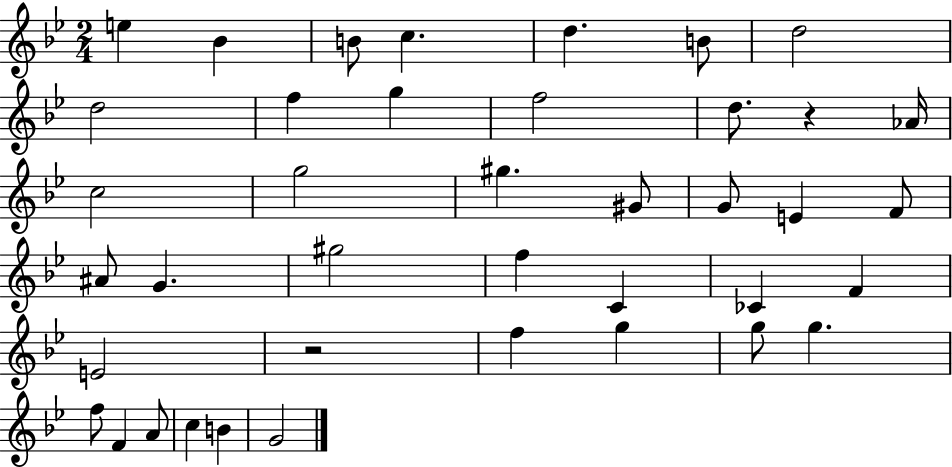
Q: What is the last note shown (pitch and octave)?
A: G4